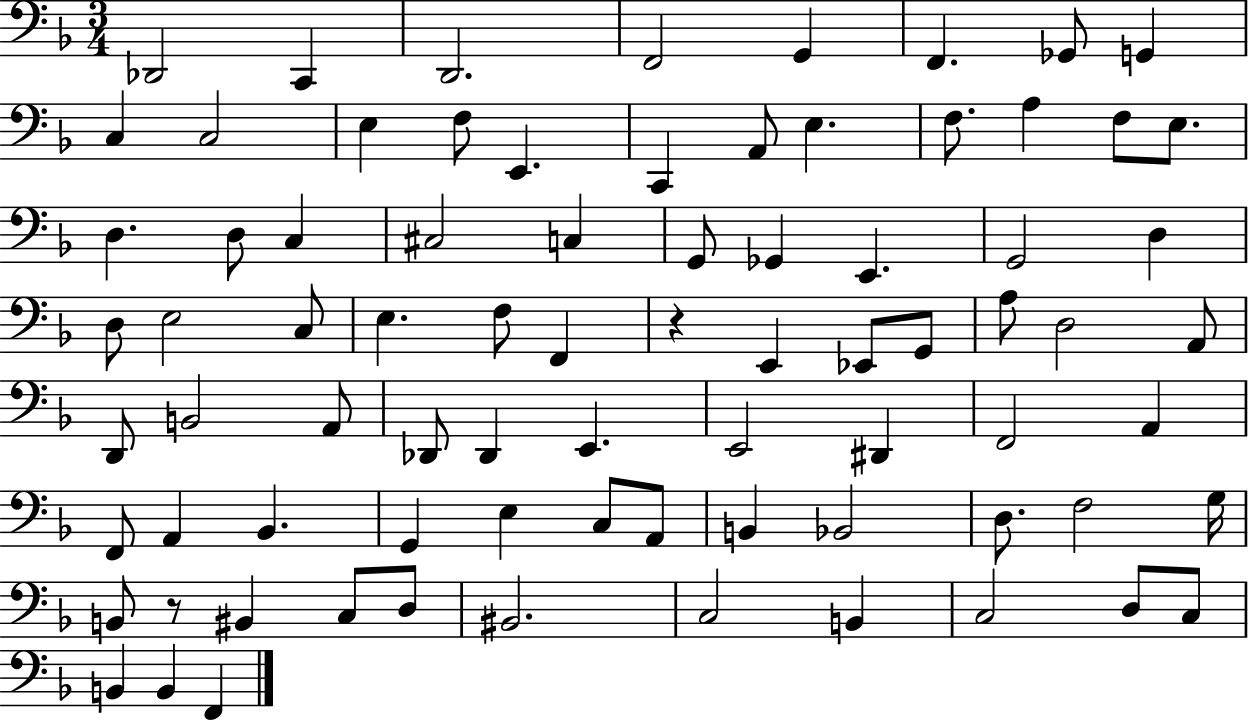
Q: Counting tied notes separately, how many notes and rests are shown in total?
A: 79